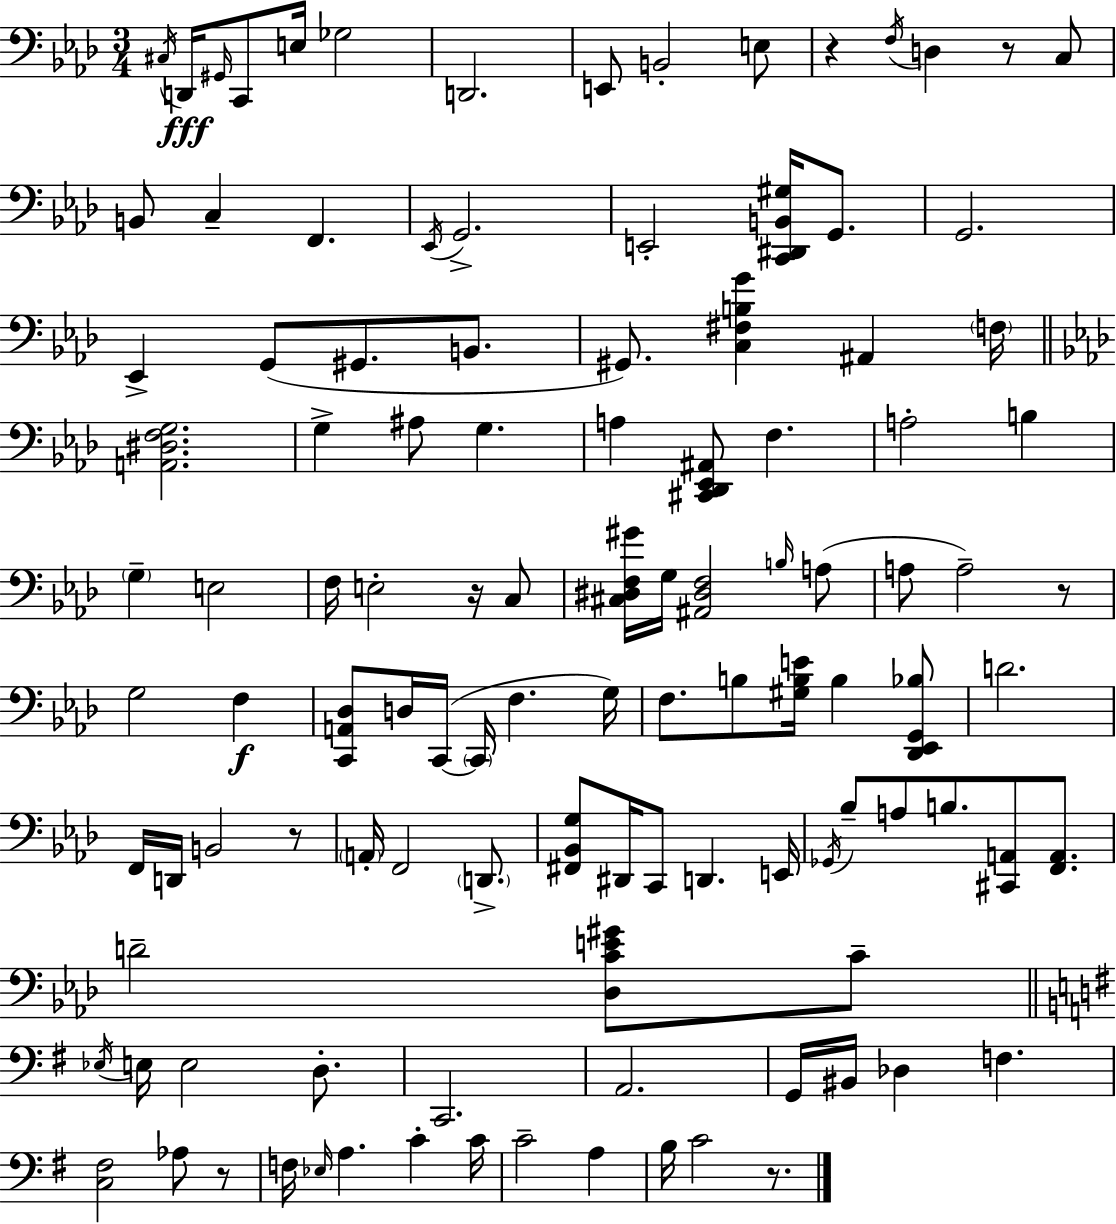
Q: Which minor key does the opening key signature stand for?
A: F minor